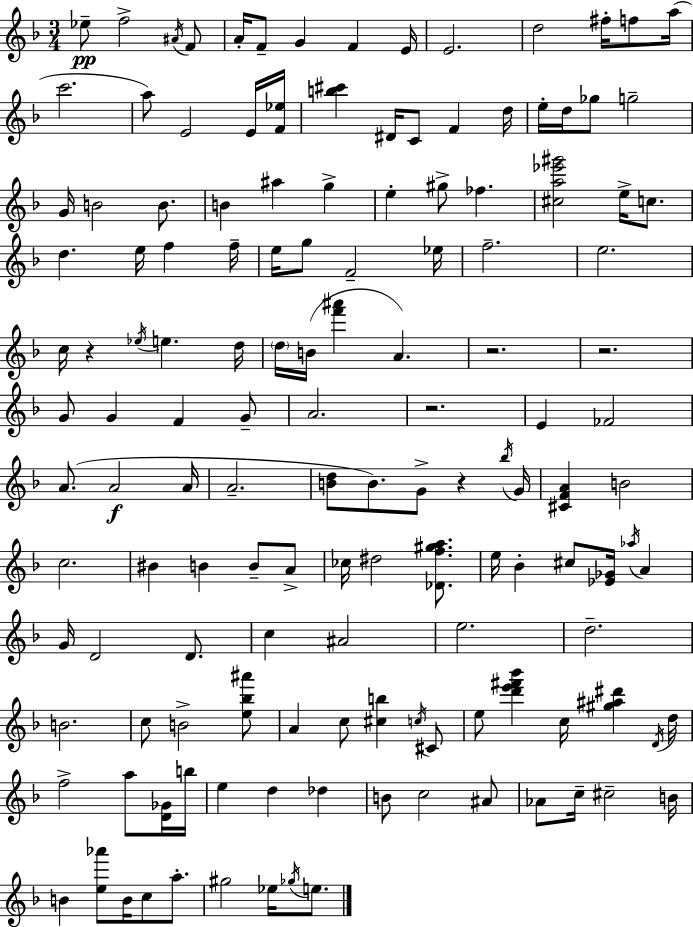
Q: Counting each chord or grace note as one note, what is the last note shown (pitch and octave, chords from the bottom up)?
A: E5